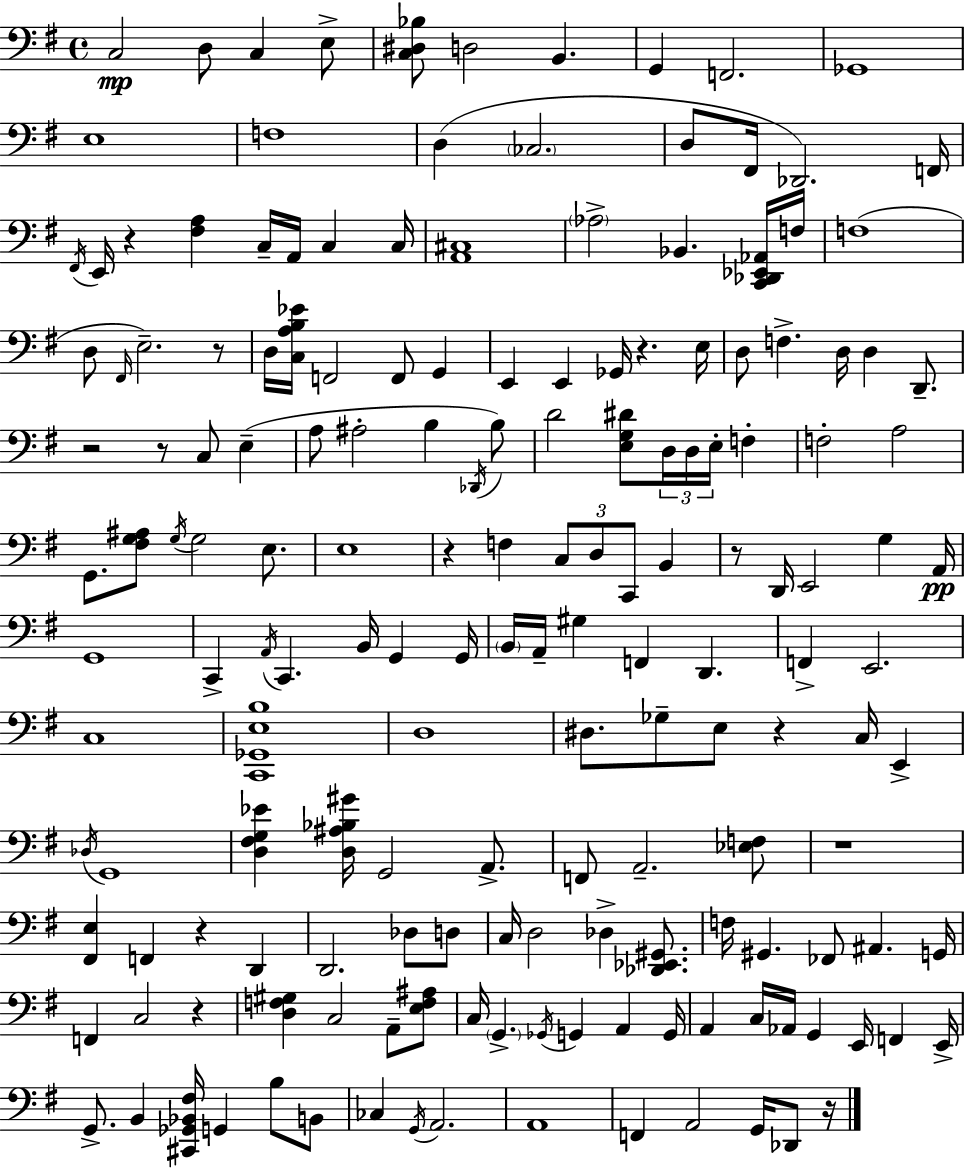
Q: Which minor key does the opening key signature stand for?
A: E minor